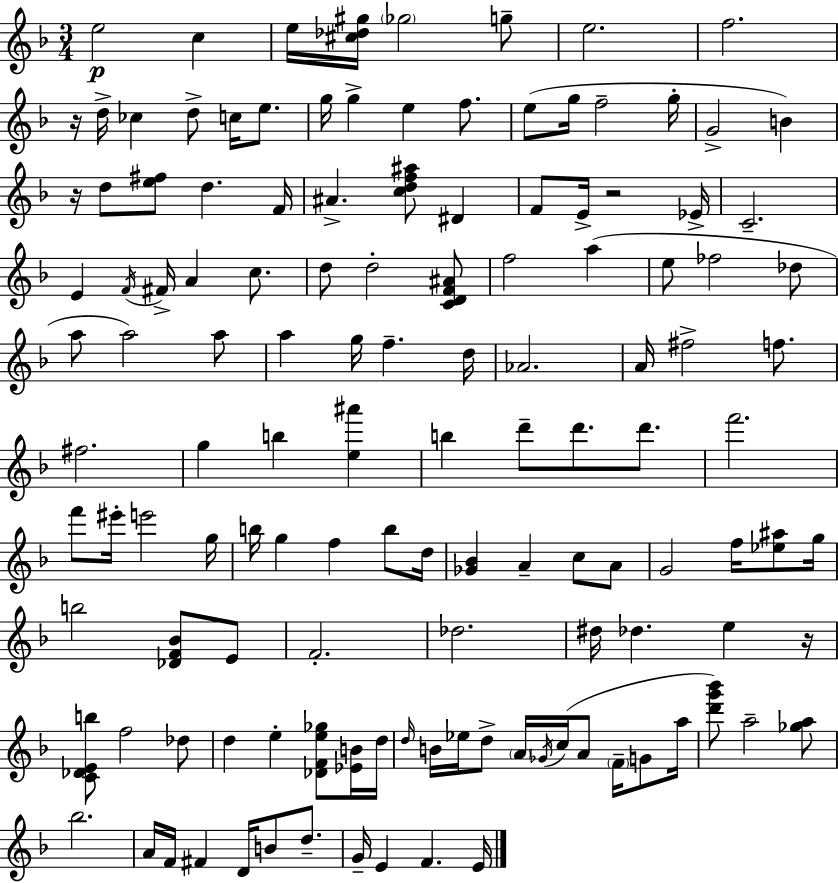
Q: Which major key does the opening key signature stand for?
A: F major